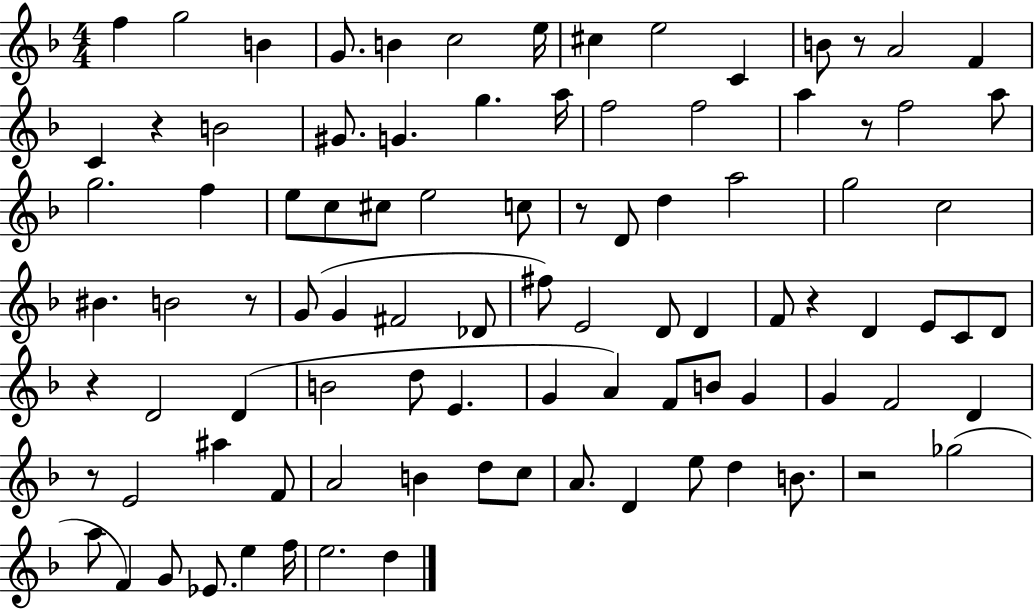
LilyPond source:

{
  \clef treble
  \numericTimeSignature
  \time 4/4
  \key f \major
  f''4 g''2 b'4 | g'8. b'4 c''2 e''16 | cis''4 e''2 c'4 | b'8 r8 a'2 f'4 | \break c'4 r4 b'2 | gis'8. g'4. g''4. a''16 | f''2 f''2 | a''4 r8 f''2 a''8 | \break g''2. f''4 | e''8 c''8 cis''8 e''2 c''8 | r8 d'8 d''4 a''2 | g''2 c''2 | \break bis'4. b'2 r8 | g'8( g'4 fis'2 des'8 | fis''8) e'2 d'8 d'4 | f'8 r4 d'4 e'8 c'8 d'8 | \break r4 d'2 d'4( | b'2 d''8 e'4. | g'4 a'4) f'8 b'8 g'4 | g'4 f'2 d'4 | \break r8 e'2 ais''4 f'8 | a'2 b'4 d''8 c''8 | a'8. d'4 e''8 d''4 b'8. | r2 ges''2( | \break a''8 f'4) g'8 ees'8. e''4 f''16 | e''2. d''4 | \bar "|."
}